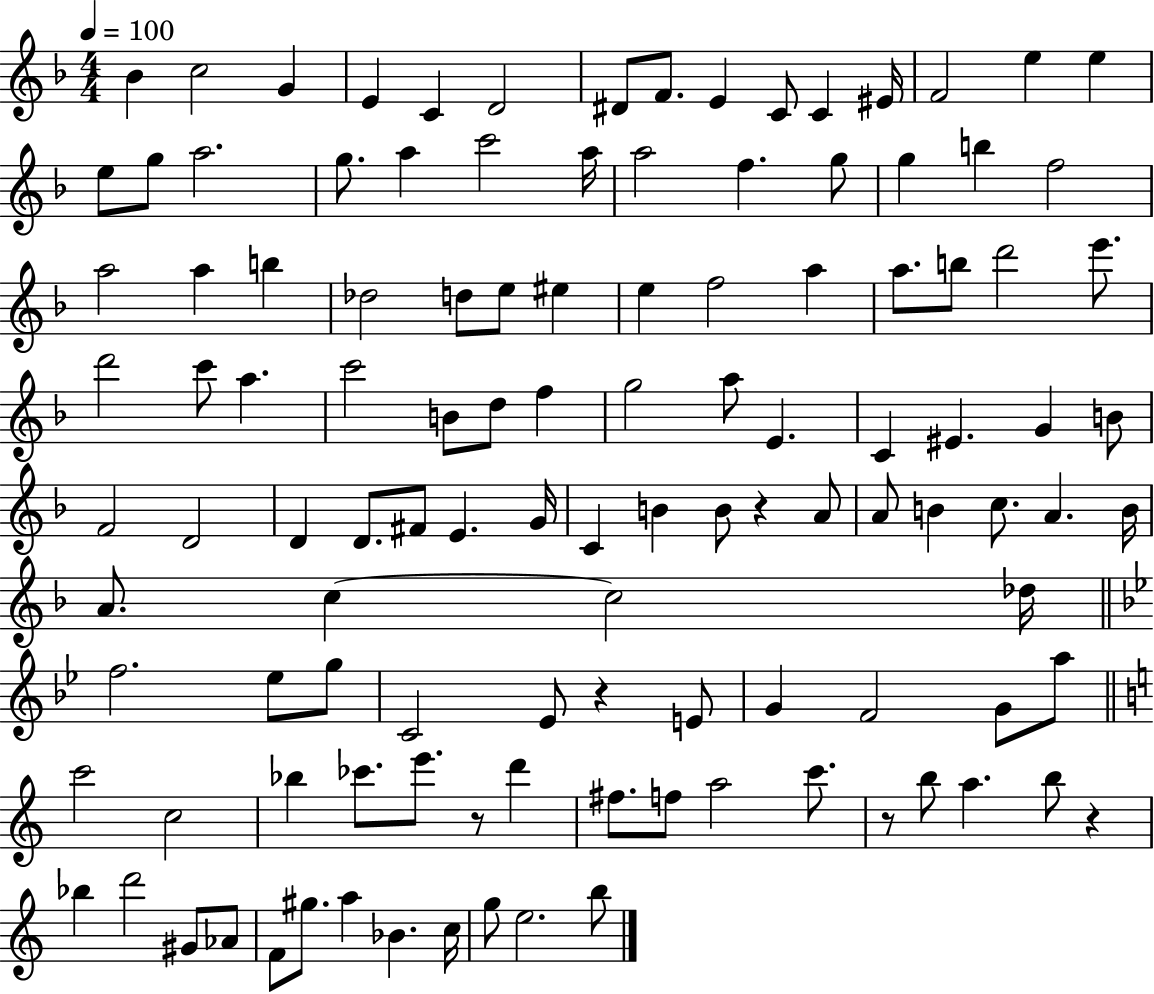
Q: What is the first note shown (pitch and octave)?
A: Bb4